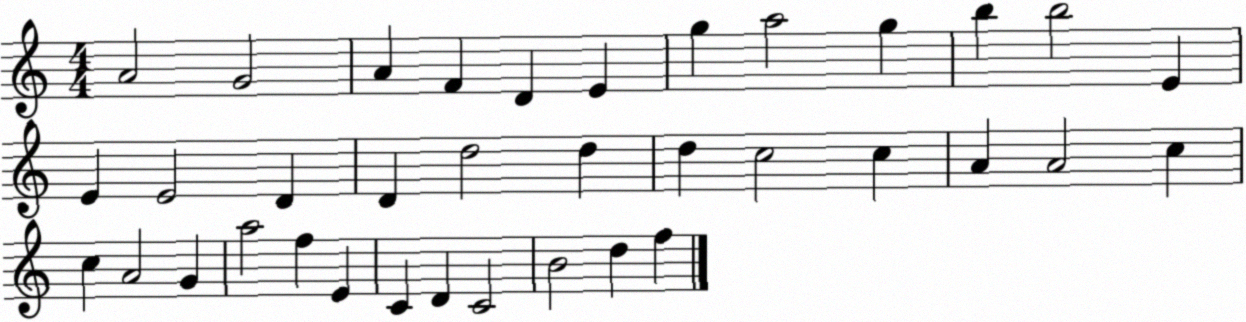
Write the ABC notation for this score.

X:1
T:
M:4/4
L:1/8
K:C
A4 G4 | A2 F2 D2 E2 | g2 a4 g2 | b2 b4 E2 |
E2 E4 D2 | D2 d4 d2 | d2 c4 c2 | A2 A4 c2 |
c2 A4 G2 | a4 f2 E2 | C2 D2 C4 | B4 d2 f2 |]